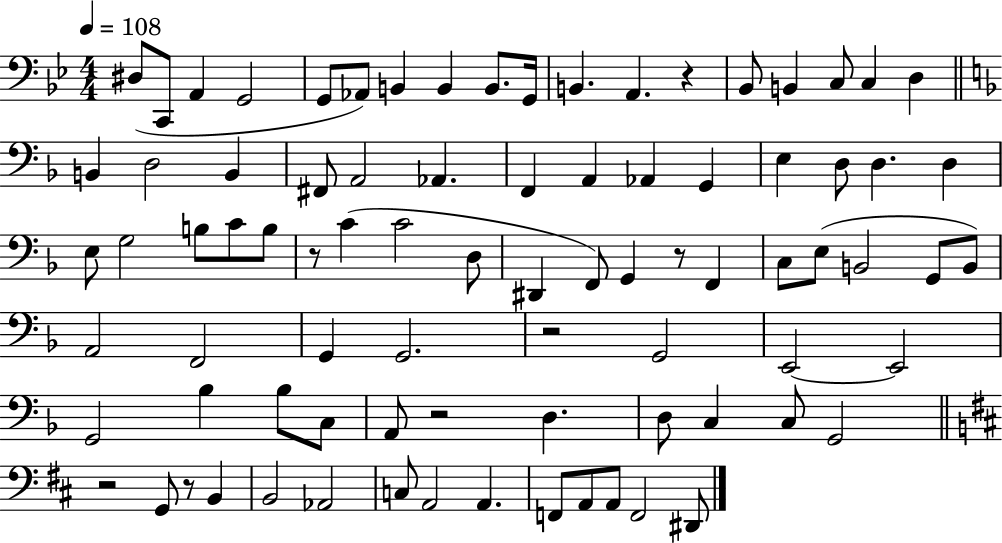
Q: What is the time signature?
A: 4/4